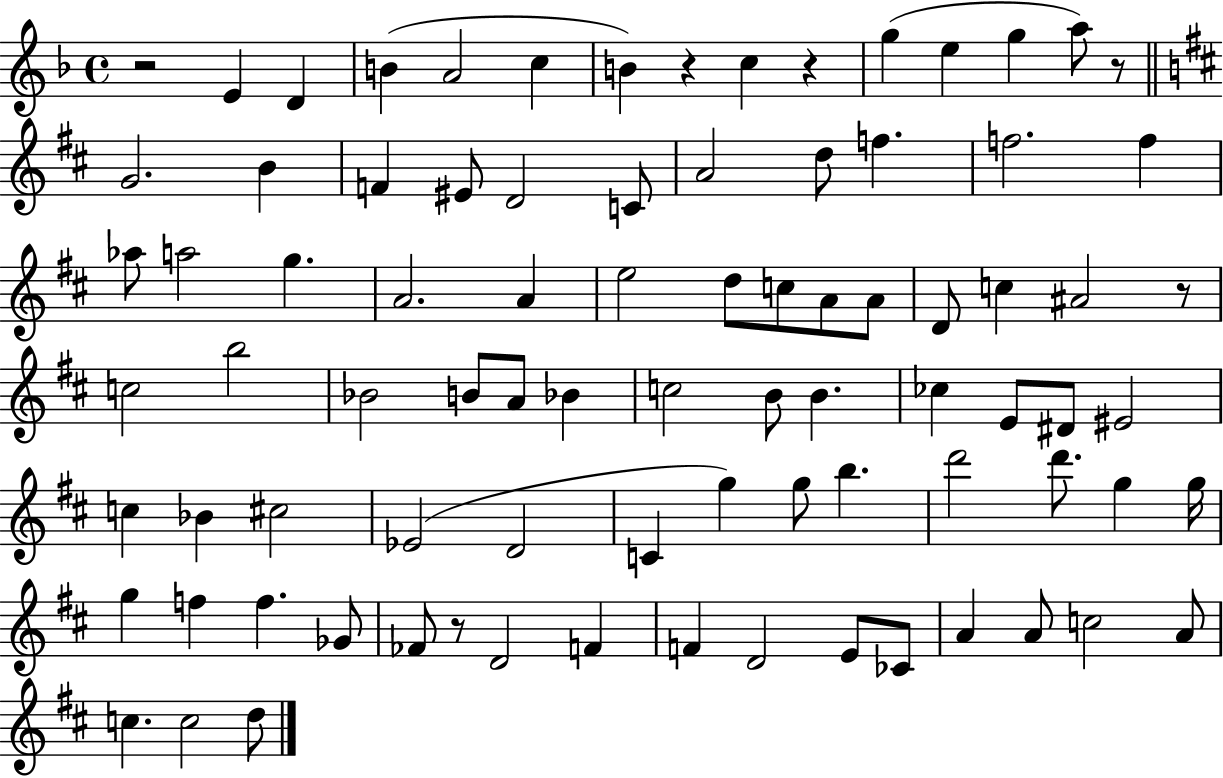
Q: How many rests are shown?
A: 6